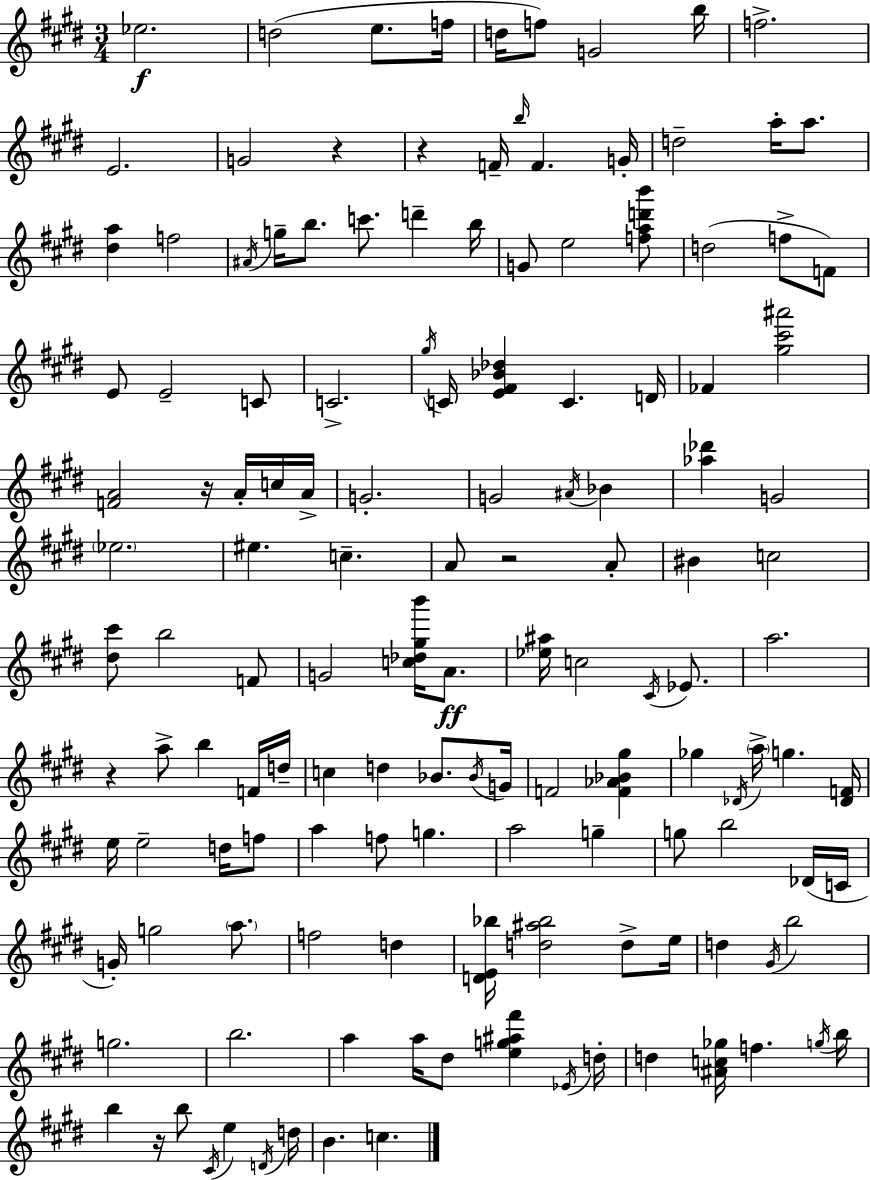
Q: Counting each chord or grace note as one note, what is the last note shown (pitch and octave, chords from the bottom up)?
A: C5